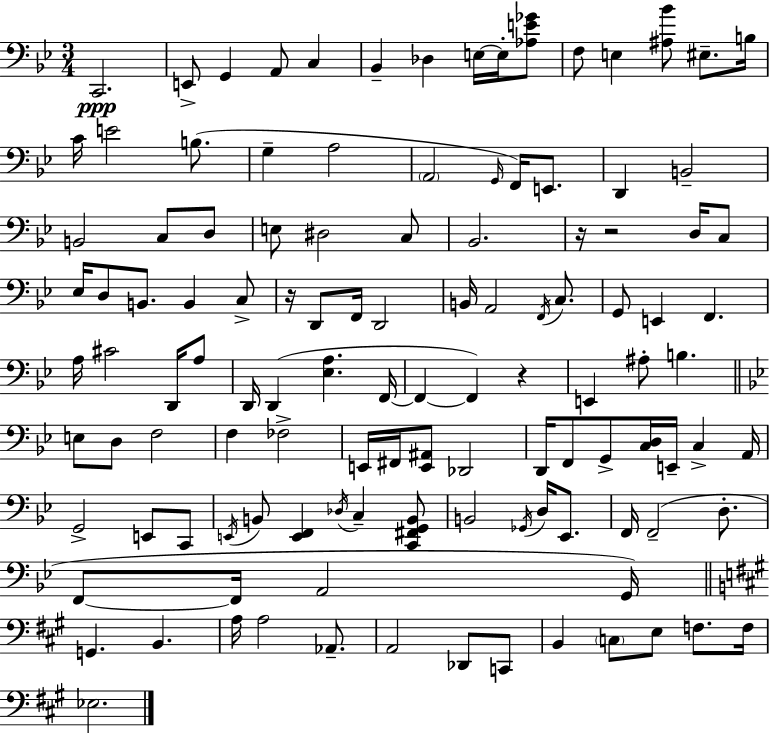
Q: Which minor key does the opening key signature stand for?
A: G minor